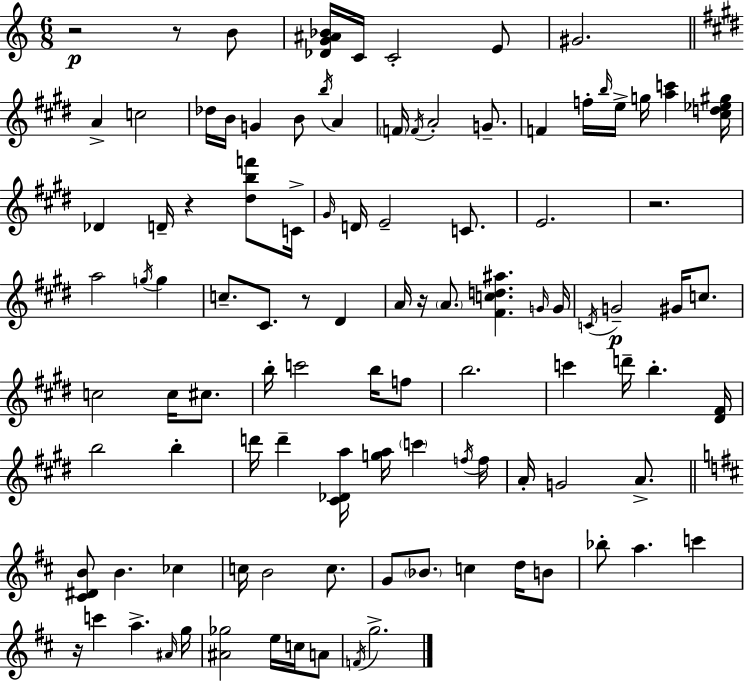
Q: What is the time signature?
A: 6/8